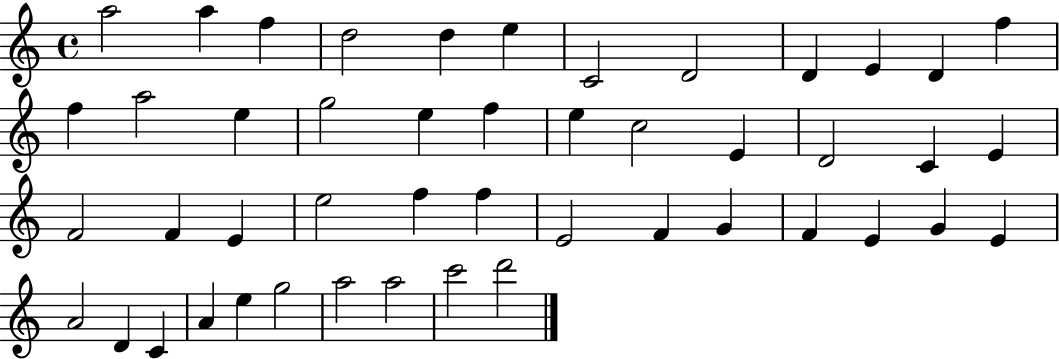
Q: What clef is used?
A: treble